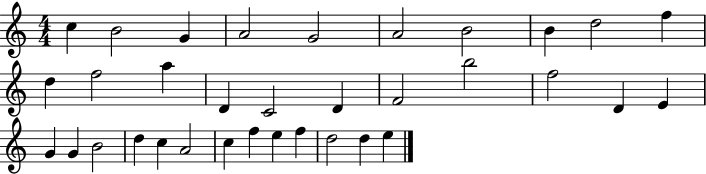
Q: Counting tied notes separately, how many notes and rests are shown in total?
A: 34